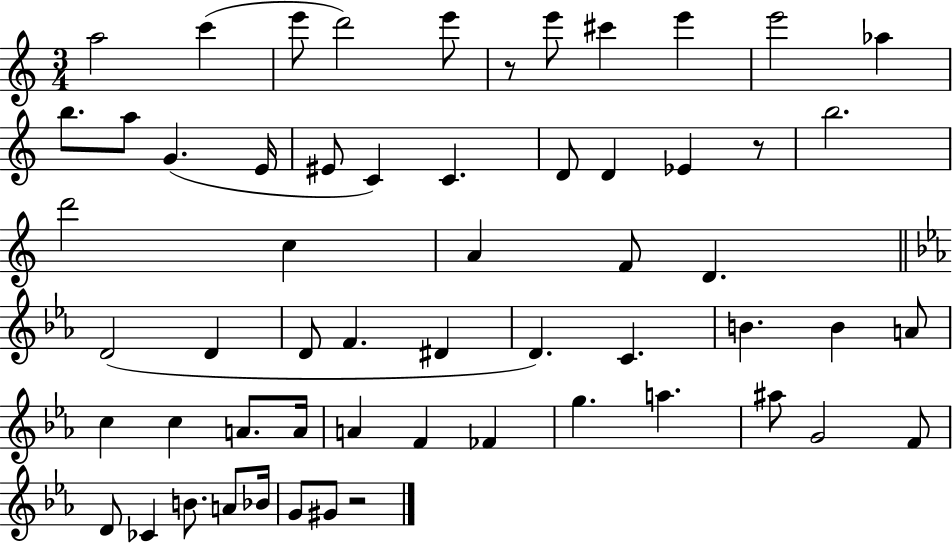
A5/h C6/q E6/e D6/h E6/e R/e E6/e C#6/q E6/q E6/h Ab5/q B5/e. A5/e G4/q. E4/s E#4/e C4/q C4/q. D4/e D4/q Eb4/q R/e B5/h. D6/h C5/q A4/q F4/e D4/q. D4/h D4/q D4/e F4/q. D#4/q D4/q. C4/q. B4/q. B4/q A4/e C5/q C5/q A4/e. A4/s A4/q F4/q Fb4/q G5/q. A5/q. A#5/e G4/h F4/e D4/e Cb4/q B4/e. A4/e Bb4/s G4/e G#4/e R/h